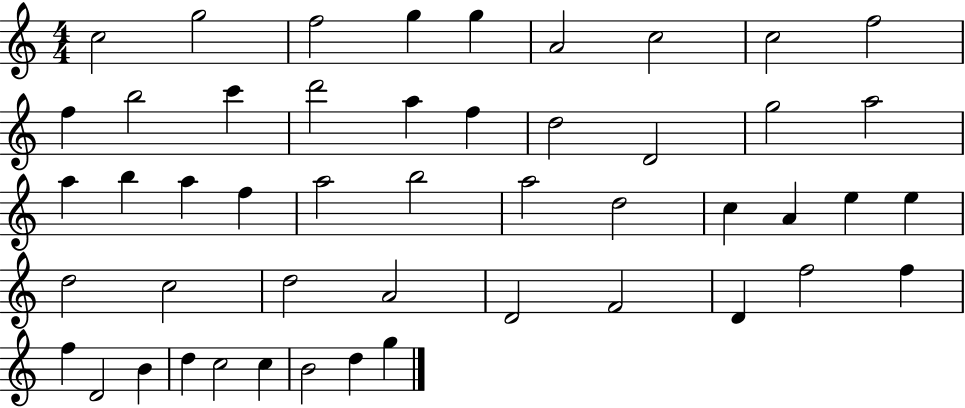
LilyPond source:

{
  \clef treble
  \numericTimeSignature
  \time 4/4
  \key c \major
  c''2 g''2 | f''2 g''4 g''4 | a'2 c''2 | c''2 f''2 | \break f''4 b''2 c'''4 | d'''2 a''4 f''4 | d''2 d'2 | g''2 a''2 | \break a''4 b''4 a''4 f''4 | a''2 b''2 | a''2 d''2 | c''4 a'4 e''4 e''4 | \break d''2 c''2 | d''2 a'2 | d'2 f'2 | d'4 f''2 f''4 | \break f''4 d'2 b'4 | d''4 c''2 c''4 | b'2 d''4 g''4 | \bar "|."
}